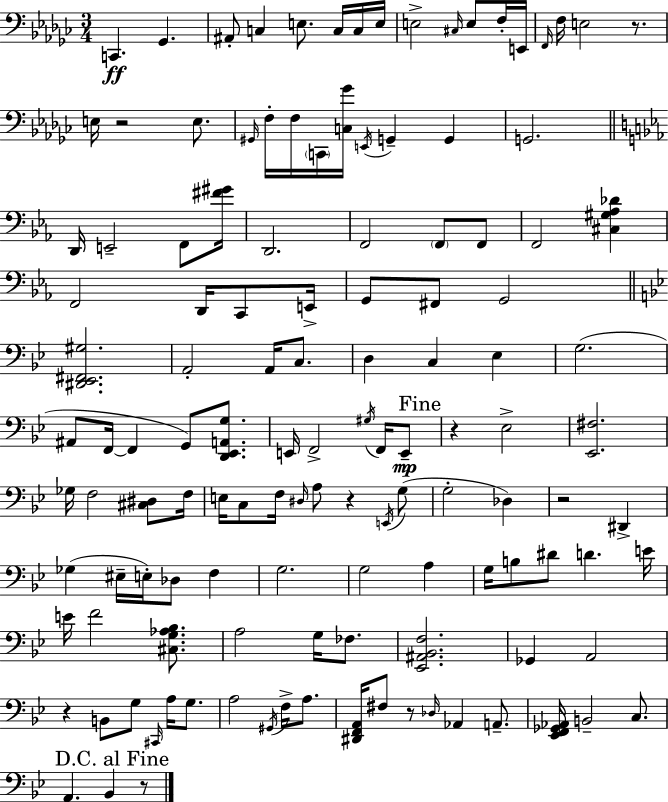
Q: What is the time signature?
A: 3/4